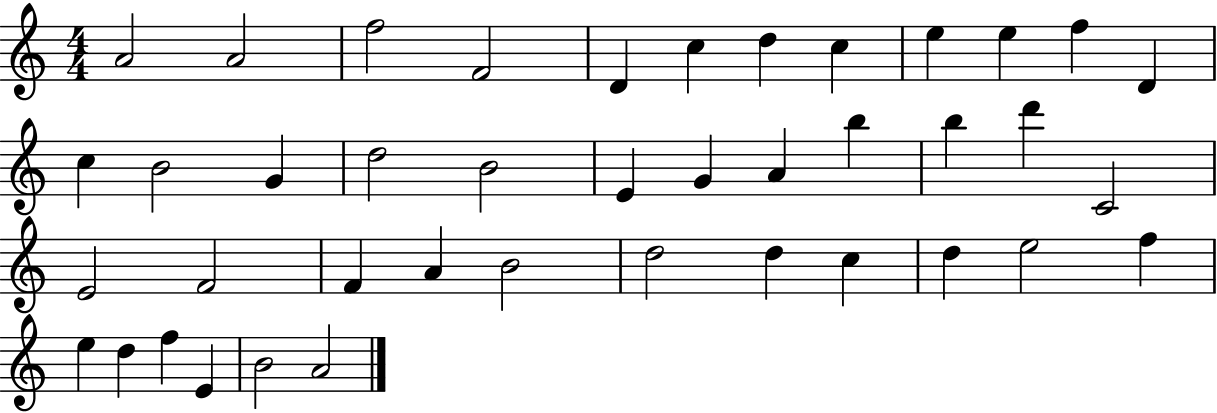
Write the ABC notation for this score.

X:1
T:
M:4/4
L:1/8
K:C
A4 A4 | f4 F4 | D2 c2 d2 c2 | e2 e2 f2 D2 |
c2 B4 G2 | d4 B4 | E2 G2 A2 b2 | b2 d'2 C4 |
E4 F4 | F2 A2 B4 | d4 d2 c2 | d2 e4 f2 |
e2 d2 f2 E2 | B4 A4 |]